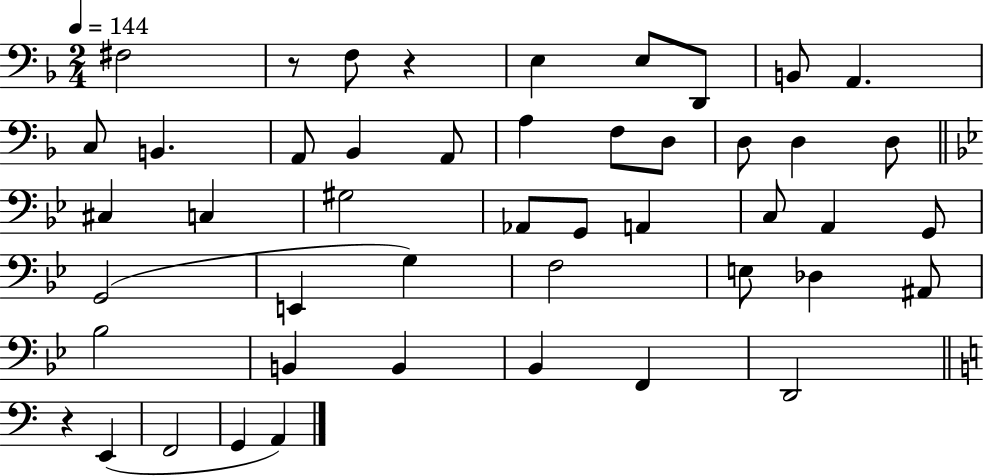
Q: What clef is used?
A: bass